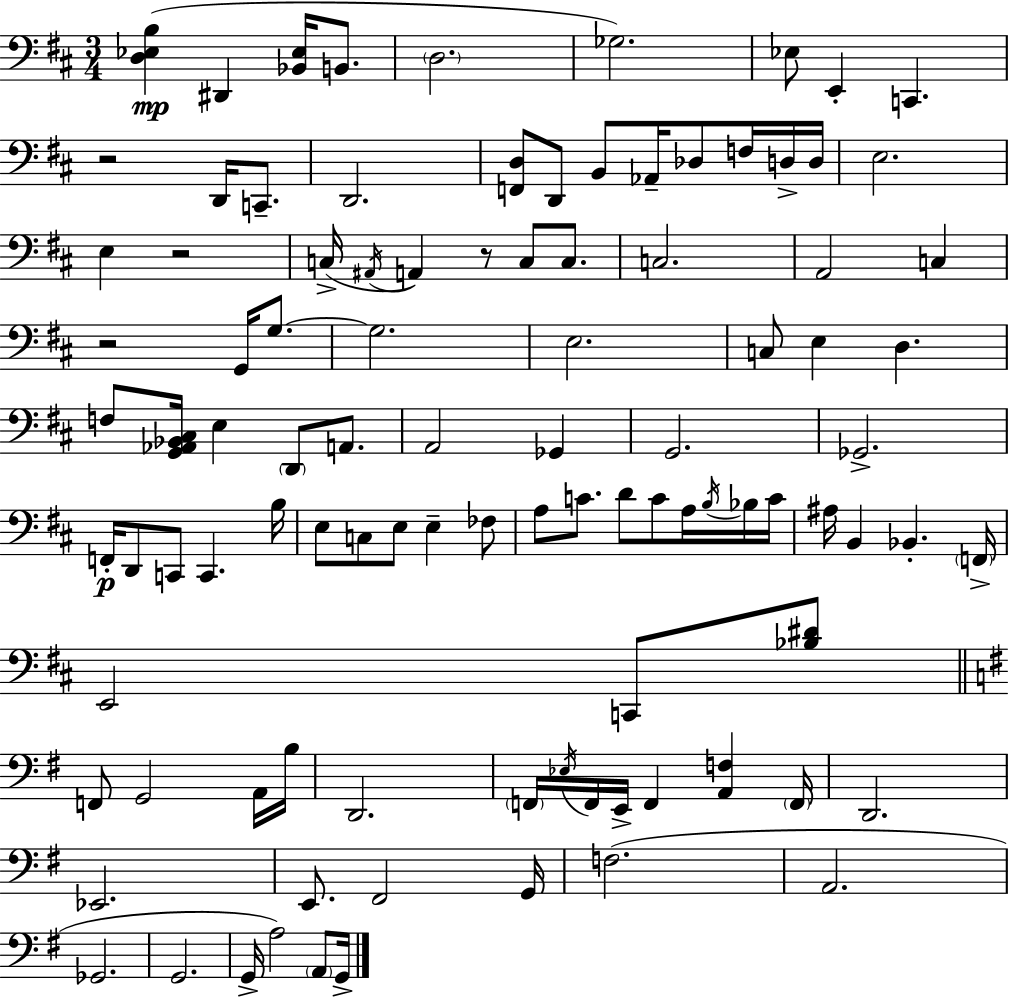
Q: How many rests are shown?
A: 4